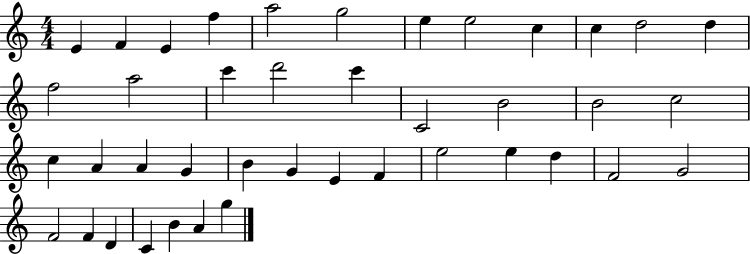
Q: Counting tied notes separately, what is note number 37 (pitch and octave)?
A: D4